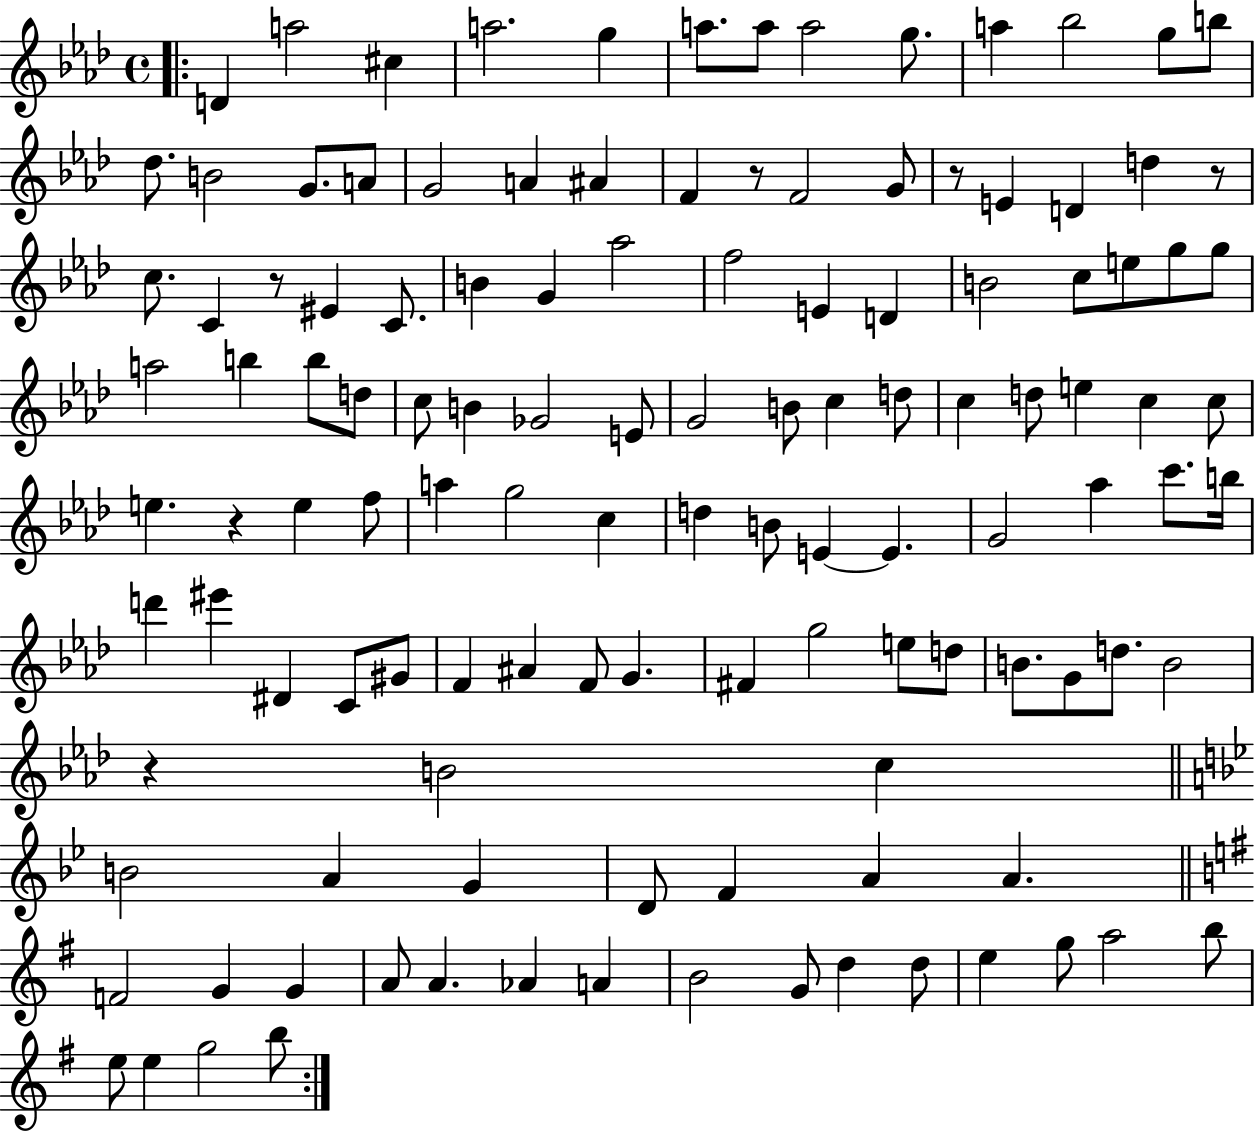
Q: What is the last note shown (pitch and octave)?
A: B5